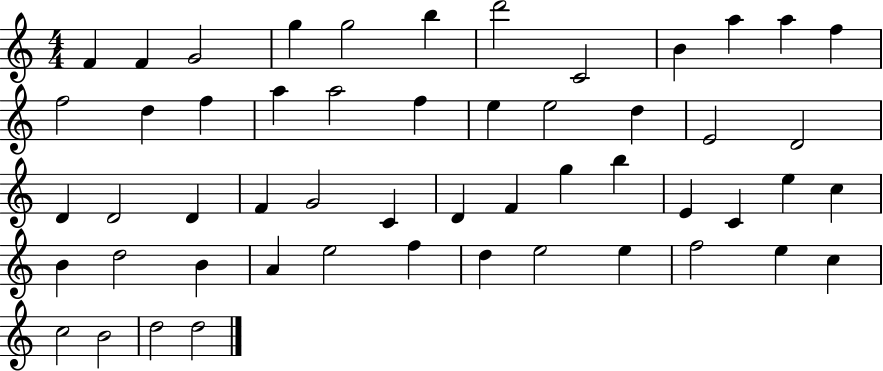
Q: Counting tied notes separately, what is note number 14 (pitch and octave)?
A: D5